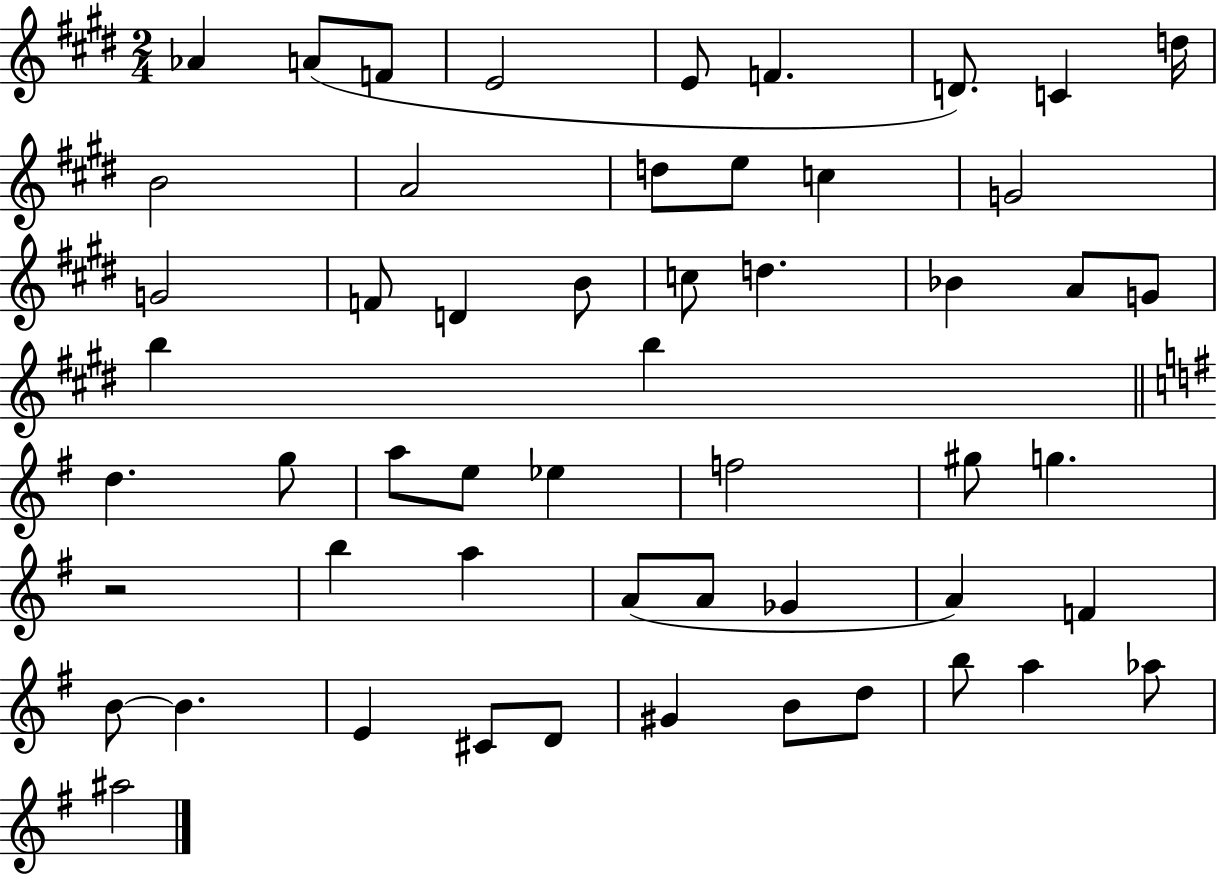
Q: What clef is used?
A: treble